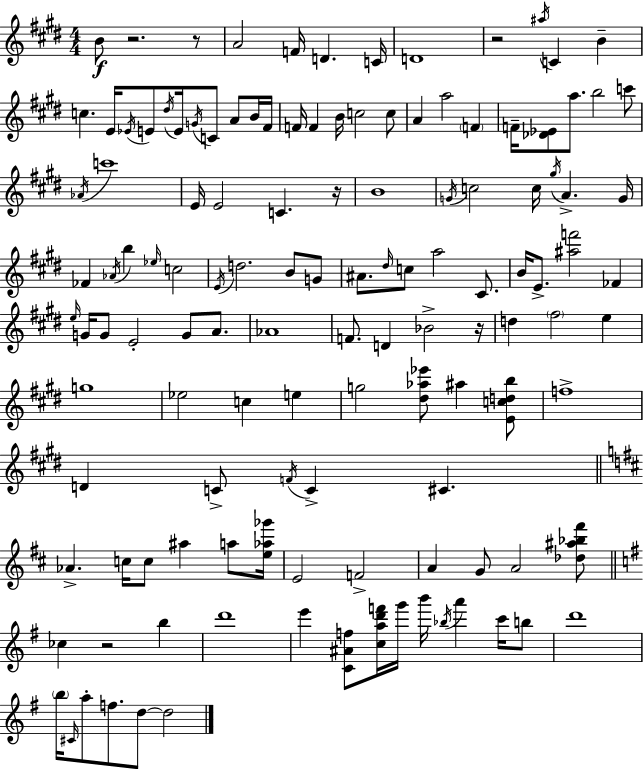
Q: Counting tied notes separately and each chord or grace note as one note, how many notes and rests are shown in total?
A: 127